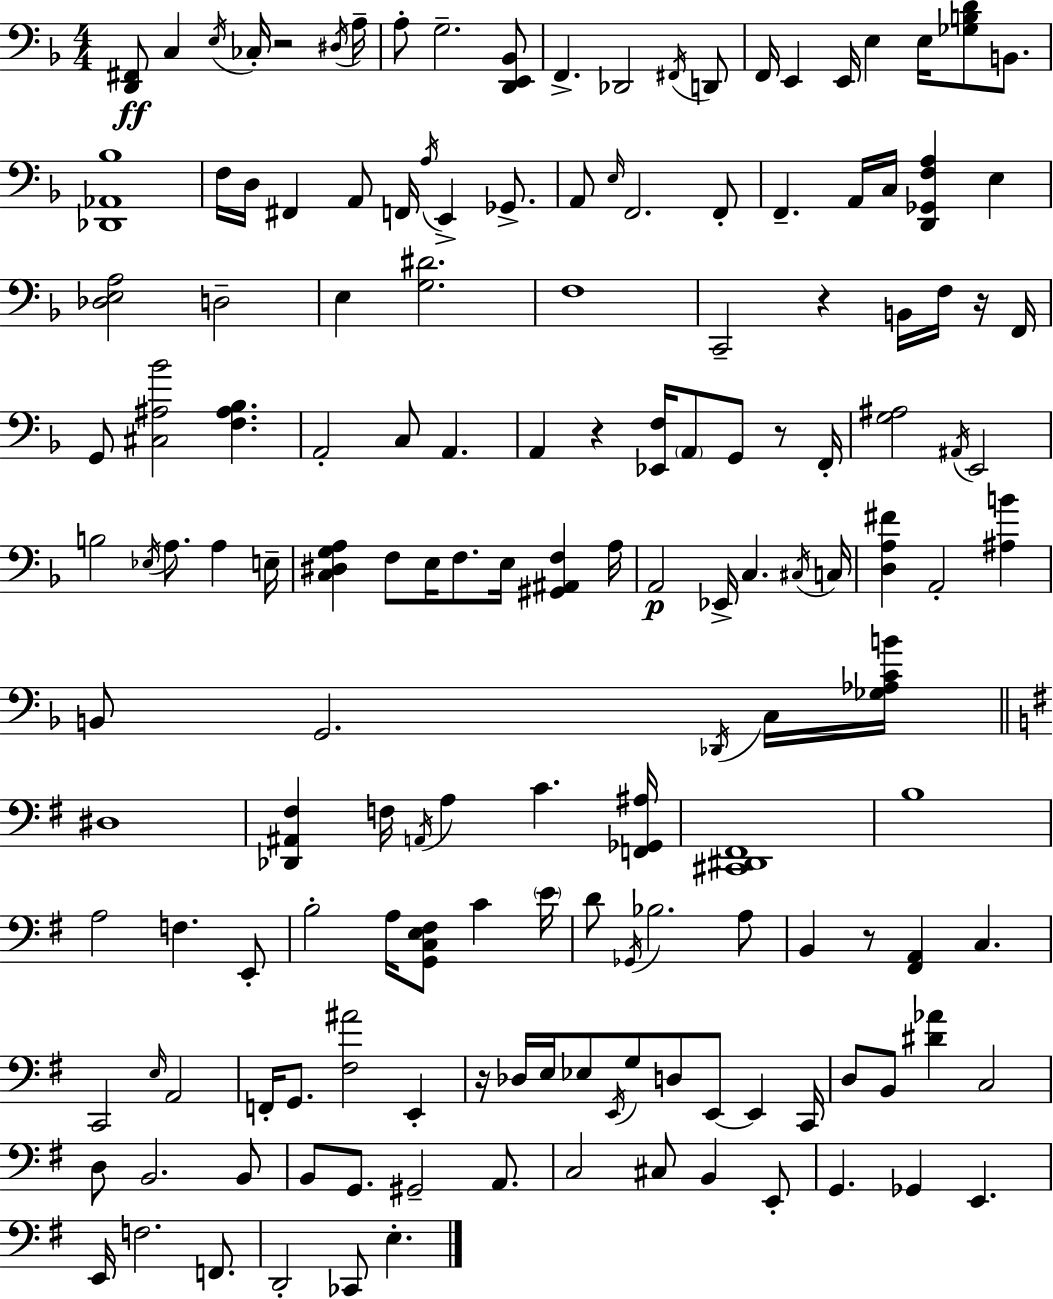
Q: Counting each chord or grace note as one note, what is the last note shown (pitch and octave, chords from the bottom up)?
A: E3